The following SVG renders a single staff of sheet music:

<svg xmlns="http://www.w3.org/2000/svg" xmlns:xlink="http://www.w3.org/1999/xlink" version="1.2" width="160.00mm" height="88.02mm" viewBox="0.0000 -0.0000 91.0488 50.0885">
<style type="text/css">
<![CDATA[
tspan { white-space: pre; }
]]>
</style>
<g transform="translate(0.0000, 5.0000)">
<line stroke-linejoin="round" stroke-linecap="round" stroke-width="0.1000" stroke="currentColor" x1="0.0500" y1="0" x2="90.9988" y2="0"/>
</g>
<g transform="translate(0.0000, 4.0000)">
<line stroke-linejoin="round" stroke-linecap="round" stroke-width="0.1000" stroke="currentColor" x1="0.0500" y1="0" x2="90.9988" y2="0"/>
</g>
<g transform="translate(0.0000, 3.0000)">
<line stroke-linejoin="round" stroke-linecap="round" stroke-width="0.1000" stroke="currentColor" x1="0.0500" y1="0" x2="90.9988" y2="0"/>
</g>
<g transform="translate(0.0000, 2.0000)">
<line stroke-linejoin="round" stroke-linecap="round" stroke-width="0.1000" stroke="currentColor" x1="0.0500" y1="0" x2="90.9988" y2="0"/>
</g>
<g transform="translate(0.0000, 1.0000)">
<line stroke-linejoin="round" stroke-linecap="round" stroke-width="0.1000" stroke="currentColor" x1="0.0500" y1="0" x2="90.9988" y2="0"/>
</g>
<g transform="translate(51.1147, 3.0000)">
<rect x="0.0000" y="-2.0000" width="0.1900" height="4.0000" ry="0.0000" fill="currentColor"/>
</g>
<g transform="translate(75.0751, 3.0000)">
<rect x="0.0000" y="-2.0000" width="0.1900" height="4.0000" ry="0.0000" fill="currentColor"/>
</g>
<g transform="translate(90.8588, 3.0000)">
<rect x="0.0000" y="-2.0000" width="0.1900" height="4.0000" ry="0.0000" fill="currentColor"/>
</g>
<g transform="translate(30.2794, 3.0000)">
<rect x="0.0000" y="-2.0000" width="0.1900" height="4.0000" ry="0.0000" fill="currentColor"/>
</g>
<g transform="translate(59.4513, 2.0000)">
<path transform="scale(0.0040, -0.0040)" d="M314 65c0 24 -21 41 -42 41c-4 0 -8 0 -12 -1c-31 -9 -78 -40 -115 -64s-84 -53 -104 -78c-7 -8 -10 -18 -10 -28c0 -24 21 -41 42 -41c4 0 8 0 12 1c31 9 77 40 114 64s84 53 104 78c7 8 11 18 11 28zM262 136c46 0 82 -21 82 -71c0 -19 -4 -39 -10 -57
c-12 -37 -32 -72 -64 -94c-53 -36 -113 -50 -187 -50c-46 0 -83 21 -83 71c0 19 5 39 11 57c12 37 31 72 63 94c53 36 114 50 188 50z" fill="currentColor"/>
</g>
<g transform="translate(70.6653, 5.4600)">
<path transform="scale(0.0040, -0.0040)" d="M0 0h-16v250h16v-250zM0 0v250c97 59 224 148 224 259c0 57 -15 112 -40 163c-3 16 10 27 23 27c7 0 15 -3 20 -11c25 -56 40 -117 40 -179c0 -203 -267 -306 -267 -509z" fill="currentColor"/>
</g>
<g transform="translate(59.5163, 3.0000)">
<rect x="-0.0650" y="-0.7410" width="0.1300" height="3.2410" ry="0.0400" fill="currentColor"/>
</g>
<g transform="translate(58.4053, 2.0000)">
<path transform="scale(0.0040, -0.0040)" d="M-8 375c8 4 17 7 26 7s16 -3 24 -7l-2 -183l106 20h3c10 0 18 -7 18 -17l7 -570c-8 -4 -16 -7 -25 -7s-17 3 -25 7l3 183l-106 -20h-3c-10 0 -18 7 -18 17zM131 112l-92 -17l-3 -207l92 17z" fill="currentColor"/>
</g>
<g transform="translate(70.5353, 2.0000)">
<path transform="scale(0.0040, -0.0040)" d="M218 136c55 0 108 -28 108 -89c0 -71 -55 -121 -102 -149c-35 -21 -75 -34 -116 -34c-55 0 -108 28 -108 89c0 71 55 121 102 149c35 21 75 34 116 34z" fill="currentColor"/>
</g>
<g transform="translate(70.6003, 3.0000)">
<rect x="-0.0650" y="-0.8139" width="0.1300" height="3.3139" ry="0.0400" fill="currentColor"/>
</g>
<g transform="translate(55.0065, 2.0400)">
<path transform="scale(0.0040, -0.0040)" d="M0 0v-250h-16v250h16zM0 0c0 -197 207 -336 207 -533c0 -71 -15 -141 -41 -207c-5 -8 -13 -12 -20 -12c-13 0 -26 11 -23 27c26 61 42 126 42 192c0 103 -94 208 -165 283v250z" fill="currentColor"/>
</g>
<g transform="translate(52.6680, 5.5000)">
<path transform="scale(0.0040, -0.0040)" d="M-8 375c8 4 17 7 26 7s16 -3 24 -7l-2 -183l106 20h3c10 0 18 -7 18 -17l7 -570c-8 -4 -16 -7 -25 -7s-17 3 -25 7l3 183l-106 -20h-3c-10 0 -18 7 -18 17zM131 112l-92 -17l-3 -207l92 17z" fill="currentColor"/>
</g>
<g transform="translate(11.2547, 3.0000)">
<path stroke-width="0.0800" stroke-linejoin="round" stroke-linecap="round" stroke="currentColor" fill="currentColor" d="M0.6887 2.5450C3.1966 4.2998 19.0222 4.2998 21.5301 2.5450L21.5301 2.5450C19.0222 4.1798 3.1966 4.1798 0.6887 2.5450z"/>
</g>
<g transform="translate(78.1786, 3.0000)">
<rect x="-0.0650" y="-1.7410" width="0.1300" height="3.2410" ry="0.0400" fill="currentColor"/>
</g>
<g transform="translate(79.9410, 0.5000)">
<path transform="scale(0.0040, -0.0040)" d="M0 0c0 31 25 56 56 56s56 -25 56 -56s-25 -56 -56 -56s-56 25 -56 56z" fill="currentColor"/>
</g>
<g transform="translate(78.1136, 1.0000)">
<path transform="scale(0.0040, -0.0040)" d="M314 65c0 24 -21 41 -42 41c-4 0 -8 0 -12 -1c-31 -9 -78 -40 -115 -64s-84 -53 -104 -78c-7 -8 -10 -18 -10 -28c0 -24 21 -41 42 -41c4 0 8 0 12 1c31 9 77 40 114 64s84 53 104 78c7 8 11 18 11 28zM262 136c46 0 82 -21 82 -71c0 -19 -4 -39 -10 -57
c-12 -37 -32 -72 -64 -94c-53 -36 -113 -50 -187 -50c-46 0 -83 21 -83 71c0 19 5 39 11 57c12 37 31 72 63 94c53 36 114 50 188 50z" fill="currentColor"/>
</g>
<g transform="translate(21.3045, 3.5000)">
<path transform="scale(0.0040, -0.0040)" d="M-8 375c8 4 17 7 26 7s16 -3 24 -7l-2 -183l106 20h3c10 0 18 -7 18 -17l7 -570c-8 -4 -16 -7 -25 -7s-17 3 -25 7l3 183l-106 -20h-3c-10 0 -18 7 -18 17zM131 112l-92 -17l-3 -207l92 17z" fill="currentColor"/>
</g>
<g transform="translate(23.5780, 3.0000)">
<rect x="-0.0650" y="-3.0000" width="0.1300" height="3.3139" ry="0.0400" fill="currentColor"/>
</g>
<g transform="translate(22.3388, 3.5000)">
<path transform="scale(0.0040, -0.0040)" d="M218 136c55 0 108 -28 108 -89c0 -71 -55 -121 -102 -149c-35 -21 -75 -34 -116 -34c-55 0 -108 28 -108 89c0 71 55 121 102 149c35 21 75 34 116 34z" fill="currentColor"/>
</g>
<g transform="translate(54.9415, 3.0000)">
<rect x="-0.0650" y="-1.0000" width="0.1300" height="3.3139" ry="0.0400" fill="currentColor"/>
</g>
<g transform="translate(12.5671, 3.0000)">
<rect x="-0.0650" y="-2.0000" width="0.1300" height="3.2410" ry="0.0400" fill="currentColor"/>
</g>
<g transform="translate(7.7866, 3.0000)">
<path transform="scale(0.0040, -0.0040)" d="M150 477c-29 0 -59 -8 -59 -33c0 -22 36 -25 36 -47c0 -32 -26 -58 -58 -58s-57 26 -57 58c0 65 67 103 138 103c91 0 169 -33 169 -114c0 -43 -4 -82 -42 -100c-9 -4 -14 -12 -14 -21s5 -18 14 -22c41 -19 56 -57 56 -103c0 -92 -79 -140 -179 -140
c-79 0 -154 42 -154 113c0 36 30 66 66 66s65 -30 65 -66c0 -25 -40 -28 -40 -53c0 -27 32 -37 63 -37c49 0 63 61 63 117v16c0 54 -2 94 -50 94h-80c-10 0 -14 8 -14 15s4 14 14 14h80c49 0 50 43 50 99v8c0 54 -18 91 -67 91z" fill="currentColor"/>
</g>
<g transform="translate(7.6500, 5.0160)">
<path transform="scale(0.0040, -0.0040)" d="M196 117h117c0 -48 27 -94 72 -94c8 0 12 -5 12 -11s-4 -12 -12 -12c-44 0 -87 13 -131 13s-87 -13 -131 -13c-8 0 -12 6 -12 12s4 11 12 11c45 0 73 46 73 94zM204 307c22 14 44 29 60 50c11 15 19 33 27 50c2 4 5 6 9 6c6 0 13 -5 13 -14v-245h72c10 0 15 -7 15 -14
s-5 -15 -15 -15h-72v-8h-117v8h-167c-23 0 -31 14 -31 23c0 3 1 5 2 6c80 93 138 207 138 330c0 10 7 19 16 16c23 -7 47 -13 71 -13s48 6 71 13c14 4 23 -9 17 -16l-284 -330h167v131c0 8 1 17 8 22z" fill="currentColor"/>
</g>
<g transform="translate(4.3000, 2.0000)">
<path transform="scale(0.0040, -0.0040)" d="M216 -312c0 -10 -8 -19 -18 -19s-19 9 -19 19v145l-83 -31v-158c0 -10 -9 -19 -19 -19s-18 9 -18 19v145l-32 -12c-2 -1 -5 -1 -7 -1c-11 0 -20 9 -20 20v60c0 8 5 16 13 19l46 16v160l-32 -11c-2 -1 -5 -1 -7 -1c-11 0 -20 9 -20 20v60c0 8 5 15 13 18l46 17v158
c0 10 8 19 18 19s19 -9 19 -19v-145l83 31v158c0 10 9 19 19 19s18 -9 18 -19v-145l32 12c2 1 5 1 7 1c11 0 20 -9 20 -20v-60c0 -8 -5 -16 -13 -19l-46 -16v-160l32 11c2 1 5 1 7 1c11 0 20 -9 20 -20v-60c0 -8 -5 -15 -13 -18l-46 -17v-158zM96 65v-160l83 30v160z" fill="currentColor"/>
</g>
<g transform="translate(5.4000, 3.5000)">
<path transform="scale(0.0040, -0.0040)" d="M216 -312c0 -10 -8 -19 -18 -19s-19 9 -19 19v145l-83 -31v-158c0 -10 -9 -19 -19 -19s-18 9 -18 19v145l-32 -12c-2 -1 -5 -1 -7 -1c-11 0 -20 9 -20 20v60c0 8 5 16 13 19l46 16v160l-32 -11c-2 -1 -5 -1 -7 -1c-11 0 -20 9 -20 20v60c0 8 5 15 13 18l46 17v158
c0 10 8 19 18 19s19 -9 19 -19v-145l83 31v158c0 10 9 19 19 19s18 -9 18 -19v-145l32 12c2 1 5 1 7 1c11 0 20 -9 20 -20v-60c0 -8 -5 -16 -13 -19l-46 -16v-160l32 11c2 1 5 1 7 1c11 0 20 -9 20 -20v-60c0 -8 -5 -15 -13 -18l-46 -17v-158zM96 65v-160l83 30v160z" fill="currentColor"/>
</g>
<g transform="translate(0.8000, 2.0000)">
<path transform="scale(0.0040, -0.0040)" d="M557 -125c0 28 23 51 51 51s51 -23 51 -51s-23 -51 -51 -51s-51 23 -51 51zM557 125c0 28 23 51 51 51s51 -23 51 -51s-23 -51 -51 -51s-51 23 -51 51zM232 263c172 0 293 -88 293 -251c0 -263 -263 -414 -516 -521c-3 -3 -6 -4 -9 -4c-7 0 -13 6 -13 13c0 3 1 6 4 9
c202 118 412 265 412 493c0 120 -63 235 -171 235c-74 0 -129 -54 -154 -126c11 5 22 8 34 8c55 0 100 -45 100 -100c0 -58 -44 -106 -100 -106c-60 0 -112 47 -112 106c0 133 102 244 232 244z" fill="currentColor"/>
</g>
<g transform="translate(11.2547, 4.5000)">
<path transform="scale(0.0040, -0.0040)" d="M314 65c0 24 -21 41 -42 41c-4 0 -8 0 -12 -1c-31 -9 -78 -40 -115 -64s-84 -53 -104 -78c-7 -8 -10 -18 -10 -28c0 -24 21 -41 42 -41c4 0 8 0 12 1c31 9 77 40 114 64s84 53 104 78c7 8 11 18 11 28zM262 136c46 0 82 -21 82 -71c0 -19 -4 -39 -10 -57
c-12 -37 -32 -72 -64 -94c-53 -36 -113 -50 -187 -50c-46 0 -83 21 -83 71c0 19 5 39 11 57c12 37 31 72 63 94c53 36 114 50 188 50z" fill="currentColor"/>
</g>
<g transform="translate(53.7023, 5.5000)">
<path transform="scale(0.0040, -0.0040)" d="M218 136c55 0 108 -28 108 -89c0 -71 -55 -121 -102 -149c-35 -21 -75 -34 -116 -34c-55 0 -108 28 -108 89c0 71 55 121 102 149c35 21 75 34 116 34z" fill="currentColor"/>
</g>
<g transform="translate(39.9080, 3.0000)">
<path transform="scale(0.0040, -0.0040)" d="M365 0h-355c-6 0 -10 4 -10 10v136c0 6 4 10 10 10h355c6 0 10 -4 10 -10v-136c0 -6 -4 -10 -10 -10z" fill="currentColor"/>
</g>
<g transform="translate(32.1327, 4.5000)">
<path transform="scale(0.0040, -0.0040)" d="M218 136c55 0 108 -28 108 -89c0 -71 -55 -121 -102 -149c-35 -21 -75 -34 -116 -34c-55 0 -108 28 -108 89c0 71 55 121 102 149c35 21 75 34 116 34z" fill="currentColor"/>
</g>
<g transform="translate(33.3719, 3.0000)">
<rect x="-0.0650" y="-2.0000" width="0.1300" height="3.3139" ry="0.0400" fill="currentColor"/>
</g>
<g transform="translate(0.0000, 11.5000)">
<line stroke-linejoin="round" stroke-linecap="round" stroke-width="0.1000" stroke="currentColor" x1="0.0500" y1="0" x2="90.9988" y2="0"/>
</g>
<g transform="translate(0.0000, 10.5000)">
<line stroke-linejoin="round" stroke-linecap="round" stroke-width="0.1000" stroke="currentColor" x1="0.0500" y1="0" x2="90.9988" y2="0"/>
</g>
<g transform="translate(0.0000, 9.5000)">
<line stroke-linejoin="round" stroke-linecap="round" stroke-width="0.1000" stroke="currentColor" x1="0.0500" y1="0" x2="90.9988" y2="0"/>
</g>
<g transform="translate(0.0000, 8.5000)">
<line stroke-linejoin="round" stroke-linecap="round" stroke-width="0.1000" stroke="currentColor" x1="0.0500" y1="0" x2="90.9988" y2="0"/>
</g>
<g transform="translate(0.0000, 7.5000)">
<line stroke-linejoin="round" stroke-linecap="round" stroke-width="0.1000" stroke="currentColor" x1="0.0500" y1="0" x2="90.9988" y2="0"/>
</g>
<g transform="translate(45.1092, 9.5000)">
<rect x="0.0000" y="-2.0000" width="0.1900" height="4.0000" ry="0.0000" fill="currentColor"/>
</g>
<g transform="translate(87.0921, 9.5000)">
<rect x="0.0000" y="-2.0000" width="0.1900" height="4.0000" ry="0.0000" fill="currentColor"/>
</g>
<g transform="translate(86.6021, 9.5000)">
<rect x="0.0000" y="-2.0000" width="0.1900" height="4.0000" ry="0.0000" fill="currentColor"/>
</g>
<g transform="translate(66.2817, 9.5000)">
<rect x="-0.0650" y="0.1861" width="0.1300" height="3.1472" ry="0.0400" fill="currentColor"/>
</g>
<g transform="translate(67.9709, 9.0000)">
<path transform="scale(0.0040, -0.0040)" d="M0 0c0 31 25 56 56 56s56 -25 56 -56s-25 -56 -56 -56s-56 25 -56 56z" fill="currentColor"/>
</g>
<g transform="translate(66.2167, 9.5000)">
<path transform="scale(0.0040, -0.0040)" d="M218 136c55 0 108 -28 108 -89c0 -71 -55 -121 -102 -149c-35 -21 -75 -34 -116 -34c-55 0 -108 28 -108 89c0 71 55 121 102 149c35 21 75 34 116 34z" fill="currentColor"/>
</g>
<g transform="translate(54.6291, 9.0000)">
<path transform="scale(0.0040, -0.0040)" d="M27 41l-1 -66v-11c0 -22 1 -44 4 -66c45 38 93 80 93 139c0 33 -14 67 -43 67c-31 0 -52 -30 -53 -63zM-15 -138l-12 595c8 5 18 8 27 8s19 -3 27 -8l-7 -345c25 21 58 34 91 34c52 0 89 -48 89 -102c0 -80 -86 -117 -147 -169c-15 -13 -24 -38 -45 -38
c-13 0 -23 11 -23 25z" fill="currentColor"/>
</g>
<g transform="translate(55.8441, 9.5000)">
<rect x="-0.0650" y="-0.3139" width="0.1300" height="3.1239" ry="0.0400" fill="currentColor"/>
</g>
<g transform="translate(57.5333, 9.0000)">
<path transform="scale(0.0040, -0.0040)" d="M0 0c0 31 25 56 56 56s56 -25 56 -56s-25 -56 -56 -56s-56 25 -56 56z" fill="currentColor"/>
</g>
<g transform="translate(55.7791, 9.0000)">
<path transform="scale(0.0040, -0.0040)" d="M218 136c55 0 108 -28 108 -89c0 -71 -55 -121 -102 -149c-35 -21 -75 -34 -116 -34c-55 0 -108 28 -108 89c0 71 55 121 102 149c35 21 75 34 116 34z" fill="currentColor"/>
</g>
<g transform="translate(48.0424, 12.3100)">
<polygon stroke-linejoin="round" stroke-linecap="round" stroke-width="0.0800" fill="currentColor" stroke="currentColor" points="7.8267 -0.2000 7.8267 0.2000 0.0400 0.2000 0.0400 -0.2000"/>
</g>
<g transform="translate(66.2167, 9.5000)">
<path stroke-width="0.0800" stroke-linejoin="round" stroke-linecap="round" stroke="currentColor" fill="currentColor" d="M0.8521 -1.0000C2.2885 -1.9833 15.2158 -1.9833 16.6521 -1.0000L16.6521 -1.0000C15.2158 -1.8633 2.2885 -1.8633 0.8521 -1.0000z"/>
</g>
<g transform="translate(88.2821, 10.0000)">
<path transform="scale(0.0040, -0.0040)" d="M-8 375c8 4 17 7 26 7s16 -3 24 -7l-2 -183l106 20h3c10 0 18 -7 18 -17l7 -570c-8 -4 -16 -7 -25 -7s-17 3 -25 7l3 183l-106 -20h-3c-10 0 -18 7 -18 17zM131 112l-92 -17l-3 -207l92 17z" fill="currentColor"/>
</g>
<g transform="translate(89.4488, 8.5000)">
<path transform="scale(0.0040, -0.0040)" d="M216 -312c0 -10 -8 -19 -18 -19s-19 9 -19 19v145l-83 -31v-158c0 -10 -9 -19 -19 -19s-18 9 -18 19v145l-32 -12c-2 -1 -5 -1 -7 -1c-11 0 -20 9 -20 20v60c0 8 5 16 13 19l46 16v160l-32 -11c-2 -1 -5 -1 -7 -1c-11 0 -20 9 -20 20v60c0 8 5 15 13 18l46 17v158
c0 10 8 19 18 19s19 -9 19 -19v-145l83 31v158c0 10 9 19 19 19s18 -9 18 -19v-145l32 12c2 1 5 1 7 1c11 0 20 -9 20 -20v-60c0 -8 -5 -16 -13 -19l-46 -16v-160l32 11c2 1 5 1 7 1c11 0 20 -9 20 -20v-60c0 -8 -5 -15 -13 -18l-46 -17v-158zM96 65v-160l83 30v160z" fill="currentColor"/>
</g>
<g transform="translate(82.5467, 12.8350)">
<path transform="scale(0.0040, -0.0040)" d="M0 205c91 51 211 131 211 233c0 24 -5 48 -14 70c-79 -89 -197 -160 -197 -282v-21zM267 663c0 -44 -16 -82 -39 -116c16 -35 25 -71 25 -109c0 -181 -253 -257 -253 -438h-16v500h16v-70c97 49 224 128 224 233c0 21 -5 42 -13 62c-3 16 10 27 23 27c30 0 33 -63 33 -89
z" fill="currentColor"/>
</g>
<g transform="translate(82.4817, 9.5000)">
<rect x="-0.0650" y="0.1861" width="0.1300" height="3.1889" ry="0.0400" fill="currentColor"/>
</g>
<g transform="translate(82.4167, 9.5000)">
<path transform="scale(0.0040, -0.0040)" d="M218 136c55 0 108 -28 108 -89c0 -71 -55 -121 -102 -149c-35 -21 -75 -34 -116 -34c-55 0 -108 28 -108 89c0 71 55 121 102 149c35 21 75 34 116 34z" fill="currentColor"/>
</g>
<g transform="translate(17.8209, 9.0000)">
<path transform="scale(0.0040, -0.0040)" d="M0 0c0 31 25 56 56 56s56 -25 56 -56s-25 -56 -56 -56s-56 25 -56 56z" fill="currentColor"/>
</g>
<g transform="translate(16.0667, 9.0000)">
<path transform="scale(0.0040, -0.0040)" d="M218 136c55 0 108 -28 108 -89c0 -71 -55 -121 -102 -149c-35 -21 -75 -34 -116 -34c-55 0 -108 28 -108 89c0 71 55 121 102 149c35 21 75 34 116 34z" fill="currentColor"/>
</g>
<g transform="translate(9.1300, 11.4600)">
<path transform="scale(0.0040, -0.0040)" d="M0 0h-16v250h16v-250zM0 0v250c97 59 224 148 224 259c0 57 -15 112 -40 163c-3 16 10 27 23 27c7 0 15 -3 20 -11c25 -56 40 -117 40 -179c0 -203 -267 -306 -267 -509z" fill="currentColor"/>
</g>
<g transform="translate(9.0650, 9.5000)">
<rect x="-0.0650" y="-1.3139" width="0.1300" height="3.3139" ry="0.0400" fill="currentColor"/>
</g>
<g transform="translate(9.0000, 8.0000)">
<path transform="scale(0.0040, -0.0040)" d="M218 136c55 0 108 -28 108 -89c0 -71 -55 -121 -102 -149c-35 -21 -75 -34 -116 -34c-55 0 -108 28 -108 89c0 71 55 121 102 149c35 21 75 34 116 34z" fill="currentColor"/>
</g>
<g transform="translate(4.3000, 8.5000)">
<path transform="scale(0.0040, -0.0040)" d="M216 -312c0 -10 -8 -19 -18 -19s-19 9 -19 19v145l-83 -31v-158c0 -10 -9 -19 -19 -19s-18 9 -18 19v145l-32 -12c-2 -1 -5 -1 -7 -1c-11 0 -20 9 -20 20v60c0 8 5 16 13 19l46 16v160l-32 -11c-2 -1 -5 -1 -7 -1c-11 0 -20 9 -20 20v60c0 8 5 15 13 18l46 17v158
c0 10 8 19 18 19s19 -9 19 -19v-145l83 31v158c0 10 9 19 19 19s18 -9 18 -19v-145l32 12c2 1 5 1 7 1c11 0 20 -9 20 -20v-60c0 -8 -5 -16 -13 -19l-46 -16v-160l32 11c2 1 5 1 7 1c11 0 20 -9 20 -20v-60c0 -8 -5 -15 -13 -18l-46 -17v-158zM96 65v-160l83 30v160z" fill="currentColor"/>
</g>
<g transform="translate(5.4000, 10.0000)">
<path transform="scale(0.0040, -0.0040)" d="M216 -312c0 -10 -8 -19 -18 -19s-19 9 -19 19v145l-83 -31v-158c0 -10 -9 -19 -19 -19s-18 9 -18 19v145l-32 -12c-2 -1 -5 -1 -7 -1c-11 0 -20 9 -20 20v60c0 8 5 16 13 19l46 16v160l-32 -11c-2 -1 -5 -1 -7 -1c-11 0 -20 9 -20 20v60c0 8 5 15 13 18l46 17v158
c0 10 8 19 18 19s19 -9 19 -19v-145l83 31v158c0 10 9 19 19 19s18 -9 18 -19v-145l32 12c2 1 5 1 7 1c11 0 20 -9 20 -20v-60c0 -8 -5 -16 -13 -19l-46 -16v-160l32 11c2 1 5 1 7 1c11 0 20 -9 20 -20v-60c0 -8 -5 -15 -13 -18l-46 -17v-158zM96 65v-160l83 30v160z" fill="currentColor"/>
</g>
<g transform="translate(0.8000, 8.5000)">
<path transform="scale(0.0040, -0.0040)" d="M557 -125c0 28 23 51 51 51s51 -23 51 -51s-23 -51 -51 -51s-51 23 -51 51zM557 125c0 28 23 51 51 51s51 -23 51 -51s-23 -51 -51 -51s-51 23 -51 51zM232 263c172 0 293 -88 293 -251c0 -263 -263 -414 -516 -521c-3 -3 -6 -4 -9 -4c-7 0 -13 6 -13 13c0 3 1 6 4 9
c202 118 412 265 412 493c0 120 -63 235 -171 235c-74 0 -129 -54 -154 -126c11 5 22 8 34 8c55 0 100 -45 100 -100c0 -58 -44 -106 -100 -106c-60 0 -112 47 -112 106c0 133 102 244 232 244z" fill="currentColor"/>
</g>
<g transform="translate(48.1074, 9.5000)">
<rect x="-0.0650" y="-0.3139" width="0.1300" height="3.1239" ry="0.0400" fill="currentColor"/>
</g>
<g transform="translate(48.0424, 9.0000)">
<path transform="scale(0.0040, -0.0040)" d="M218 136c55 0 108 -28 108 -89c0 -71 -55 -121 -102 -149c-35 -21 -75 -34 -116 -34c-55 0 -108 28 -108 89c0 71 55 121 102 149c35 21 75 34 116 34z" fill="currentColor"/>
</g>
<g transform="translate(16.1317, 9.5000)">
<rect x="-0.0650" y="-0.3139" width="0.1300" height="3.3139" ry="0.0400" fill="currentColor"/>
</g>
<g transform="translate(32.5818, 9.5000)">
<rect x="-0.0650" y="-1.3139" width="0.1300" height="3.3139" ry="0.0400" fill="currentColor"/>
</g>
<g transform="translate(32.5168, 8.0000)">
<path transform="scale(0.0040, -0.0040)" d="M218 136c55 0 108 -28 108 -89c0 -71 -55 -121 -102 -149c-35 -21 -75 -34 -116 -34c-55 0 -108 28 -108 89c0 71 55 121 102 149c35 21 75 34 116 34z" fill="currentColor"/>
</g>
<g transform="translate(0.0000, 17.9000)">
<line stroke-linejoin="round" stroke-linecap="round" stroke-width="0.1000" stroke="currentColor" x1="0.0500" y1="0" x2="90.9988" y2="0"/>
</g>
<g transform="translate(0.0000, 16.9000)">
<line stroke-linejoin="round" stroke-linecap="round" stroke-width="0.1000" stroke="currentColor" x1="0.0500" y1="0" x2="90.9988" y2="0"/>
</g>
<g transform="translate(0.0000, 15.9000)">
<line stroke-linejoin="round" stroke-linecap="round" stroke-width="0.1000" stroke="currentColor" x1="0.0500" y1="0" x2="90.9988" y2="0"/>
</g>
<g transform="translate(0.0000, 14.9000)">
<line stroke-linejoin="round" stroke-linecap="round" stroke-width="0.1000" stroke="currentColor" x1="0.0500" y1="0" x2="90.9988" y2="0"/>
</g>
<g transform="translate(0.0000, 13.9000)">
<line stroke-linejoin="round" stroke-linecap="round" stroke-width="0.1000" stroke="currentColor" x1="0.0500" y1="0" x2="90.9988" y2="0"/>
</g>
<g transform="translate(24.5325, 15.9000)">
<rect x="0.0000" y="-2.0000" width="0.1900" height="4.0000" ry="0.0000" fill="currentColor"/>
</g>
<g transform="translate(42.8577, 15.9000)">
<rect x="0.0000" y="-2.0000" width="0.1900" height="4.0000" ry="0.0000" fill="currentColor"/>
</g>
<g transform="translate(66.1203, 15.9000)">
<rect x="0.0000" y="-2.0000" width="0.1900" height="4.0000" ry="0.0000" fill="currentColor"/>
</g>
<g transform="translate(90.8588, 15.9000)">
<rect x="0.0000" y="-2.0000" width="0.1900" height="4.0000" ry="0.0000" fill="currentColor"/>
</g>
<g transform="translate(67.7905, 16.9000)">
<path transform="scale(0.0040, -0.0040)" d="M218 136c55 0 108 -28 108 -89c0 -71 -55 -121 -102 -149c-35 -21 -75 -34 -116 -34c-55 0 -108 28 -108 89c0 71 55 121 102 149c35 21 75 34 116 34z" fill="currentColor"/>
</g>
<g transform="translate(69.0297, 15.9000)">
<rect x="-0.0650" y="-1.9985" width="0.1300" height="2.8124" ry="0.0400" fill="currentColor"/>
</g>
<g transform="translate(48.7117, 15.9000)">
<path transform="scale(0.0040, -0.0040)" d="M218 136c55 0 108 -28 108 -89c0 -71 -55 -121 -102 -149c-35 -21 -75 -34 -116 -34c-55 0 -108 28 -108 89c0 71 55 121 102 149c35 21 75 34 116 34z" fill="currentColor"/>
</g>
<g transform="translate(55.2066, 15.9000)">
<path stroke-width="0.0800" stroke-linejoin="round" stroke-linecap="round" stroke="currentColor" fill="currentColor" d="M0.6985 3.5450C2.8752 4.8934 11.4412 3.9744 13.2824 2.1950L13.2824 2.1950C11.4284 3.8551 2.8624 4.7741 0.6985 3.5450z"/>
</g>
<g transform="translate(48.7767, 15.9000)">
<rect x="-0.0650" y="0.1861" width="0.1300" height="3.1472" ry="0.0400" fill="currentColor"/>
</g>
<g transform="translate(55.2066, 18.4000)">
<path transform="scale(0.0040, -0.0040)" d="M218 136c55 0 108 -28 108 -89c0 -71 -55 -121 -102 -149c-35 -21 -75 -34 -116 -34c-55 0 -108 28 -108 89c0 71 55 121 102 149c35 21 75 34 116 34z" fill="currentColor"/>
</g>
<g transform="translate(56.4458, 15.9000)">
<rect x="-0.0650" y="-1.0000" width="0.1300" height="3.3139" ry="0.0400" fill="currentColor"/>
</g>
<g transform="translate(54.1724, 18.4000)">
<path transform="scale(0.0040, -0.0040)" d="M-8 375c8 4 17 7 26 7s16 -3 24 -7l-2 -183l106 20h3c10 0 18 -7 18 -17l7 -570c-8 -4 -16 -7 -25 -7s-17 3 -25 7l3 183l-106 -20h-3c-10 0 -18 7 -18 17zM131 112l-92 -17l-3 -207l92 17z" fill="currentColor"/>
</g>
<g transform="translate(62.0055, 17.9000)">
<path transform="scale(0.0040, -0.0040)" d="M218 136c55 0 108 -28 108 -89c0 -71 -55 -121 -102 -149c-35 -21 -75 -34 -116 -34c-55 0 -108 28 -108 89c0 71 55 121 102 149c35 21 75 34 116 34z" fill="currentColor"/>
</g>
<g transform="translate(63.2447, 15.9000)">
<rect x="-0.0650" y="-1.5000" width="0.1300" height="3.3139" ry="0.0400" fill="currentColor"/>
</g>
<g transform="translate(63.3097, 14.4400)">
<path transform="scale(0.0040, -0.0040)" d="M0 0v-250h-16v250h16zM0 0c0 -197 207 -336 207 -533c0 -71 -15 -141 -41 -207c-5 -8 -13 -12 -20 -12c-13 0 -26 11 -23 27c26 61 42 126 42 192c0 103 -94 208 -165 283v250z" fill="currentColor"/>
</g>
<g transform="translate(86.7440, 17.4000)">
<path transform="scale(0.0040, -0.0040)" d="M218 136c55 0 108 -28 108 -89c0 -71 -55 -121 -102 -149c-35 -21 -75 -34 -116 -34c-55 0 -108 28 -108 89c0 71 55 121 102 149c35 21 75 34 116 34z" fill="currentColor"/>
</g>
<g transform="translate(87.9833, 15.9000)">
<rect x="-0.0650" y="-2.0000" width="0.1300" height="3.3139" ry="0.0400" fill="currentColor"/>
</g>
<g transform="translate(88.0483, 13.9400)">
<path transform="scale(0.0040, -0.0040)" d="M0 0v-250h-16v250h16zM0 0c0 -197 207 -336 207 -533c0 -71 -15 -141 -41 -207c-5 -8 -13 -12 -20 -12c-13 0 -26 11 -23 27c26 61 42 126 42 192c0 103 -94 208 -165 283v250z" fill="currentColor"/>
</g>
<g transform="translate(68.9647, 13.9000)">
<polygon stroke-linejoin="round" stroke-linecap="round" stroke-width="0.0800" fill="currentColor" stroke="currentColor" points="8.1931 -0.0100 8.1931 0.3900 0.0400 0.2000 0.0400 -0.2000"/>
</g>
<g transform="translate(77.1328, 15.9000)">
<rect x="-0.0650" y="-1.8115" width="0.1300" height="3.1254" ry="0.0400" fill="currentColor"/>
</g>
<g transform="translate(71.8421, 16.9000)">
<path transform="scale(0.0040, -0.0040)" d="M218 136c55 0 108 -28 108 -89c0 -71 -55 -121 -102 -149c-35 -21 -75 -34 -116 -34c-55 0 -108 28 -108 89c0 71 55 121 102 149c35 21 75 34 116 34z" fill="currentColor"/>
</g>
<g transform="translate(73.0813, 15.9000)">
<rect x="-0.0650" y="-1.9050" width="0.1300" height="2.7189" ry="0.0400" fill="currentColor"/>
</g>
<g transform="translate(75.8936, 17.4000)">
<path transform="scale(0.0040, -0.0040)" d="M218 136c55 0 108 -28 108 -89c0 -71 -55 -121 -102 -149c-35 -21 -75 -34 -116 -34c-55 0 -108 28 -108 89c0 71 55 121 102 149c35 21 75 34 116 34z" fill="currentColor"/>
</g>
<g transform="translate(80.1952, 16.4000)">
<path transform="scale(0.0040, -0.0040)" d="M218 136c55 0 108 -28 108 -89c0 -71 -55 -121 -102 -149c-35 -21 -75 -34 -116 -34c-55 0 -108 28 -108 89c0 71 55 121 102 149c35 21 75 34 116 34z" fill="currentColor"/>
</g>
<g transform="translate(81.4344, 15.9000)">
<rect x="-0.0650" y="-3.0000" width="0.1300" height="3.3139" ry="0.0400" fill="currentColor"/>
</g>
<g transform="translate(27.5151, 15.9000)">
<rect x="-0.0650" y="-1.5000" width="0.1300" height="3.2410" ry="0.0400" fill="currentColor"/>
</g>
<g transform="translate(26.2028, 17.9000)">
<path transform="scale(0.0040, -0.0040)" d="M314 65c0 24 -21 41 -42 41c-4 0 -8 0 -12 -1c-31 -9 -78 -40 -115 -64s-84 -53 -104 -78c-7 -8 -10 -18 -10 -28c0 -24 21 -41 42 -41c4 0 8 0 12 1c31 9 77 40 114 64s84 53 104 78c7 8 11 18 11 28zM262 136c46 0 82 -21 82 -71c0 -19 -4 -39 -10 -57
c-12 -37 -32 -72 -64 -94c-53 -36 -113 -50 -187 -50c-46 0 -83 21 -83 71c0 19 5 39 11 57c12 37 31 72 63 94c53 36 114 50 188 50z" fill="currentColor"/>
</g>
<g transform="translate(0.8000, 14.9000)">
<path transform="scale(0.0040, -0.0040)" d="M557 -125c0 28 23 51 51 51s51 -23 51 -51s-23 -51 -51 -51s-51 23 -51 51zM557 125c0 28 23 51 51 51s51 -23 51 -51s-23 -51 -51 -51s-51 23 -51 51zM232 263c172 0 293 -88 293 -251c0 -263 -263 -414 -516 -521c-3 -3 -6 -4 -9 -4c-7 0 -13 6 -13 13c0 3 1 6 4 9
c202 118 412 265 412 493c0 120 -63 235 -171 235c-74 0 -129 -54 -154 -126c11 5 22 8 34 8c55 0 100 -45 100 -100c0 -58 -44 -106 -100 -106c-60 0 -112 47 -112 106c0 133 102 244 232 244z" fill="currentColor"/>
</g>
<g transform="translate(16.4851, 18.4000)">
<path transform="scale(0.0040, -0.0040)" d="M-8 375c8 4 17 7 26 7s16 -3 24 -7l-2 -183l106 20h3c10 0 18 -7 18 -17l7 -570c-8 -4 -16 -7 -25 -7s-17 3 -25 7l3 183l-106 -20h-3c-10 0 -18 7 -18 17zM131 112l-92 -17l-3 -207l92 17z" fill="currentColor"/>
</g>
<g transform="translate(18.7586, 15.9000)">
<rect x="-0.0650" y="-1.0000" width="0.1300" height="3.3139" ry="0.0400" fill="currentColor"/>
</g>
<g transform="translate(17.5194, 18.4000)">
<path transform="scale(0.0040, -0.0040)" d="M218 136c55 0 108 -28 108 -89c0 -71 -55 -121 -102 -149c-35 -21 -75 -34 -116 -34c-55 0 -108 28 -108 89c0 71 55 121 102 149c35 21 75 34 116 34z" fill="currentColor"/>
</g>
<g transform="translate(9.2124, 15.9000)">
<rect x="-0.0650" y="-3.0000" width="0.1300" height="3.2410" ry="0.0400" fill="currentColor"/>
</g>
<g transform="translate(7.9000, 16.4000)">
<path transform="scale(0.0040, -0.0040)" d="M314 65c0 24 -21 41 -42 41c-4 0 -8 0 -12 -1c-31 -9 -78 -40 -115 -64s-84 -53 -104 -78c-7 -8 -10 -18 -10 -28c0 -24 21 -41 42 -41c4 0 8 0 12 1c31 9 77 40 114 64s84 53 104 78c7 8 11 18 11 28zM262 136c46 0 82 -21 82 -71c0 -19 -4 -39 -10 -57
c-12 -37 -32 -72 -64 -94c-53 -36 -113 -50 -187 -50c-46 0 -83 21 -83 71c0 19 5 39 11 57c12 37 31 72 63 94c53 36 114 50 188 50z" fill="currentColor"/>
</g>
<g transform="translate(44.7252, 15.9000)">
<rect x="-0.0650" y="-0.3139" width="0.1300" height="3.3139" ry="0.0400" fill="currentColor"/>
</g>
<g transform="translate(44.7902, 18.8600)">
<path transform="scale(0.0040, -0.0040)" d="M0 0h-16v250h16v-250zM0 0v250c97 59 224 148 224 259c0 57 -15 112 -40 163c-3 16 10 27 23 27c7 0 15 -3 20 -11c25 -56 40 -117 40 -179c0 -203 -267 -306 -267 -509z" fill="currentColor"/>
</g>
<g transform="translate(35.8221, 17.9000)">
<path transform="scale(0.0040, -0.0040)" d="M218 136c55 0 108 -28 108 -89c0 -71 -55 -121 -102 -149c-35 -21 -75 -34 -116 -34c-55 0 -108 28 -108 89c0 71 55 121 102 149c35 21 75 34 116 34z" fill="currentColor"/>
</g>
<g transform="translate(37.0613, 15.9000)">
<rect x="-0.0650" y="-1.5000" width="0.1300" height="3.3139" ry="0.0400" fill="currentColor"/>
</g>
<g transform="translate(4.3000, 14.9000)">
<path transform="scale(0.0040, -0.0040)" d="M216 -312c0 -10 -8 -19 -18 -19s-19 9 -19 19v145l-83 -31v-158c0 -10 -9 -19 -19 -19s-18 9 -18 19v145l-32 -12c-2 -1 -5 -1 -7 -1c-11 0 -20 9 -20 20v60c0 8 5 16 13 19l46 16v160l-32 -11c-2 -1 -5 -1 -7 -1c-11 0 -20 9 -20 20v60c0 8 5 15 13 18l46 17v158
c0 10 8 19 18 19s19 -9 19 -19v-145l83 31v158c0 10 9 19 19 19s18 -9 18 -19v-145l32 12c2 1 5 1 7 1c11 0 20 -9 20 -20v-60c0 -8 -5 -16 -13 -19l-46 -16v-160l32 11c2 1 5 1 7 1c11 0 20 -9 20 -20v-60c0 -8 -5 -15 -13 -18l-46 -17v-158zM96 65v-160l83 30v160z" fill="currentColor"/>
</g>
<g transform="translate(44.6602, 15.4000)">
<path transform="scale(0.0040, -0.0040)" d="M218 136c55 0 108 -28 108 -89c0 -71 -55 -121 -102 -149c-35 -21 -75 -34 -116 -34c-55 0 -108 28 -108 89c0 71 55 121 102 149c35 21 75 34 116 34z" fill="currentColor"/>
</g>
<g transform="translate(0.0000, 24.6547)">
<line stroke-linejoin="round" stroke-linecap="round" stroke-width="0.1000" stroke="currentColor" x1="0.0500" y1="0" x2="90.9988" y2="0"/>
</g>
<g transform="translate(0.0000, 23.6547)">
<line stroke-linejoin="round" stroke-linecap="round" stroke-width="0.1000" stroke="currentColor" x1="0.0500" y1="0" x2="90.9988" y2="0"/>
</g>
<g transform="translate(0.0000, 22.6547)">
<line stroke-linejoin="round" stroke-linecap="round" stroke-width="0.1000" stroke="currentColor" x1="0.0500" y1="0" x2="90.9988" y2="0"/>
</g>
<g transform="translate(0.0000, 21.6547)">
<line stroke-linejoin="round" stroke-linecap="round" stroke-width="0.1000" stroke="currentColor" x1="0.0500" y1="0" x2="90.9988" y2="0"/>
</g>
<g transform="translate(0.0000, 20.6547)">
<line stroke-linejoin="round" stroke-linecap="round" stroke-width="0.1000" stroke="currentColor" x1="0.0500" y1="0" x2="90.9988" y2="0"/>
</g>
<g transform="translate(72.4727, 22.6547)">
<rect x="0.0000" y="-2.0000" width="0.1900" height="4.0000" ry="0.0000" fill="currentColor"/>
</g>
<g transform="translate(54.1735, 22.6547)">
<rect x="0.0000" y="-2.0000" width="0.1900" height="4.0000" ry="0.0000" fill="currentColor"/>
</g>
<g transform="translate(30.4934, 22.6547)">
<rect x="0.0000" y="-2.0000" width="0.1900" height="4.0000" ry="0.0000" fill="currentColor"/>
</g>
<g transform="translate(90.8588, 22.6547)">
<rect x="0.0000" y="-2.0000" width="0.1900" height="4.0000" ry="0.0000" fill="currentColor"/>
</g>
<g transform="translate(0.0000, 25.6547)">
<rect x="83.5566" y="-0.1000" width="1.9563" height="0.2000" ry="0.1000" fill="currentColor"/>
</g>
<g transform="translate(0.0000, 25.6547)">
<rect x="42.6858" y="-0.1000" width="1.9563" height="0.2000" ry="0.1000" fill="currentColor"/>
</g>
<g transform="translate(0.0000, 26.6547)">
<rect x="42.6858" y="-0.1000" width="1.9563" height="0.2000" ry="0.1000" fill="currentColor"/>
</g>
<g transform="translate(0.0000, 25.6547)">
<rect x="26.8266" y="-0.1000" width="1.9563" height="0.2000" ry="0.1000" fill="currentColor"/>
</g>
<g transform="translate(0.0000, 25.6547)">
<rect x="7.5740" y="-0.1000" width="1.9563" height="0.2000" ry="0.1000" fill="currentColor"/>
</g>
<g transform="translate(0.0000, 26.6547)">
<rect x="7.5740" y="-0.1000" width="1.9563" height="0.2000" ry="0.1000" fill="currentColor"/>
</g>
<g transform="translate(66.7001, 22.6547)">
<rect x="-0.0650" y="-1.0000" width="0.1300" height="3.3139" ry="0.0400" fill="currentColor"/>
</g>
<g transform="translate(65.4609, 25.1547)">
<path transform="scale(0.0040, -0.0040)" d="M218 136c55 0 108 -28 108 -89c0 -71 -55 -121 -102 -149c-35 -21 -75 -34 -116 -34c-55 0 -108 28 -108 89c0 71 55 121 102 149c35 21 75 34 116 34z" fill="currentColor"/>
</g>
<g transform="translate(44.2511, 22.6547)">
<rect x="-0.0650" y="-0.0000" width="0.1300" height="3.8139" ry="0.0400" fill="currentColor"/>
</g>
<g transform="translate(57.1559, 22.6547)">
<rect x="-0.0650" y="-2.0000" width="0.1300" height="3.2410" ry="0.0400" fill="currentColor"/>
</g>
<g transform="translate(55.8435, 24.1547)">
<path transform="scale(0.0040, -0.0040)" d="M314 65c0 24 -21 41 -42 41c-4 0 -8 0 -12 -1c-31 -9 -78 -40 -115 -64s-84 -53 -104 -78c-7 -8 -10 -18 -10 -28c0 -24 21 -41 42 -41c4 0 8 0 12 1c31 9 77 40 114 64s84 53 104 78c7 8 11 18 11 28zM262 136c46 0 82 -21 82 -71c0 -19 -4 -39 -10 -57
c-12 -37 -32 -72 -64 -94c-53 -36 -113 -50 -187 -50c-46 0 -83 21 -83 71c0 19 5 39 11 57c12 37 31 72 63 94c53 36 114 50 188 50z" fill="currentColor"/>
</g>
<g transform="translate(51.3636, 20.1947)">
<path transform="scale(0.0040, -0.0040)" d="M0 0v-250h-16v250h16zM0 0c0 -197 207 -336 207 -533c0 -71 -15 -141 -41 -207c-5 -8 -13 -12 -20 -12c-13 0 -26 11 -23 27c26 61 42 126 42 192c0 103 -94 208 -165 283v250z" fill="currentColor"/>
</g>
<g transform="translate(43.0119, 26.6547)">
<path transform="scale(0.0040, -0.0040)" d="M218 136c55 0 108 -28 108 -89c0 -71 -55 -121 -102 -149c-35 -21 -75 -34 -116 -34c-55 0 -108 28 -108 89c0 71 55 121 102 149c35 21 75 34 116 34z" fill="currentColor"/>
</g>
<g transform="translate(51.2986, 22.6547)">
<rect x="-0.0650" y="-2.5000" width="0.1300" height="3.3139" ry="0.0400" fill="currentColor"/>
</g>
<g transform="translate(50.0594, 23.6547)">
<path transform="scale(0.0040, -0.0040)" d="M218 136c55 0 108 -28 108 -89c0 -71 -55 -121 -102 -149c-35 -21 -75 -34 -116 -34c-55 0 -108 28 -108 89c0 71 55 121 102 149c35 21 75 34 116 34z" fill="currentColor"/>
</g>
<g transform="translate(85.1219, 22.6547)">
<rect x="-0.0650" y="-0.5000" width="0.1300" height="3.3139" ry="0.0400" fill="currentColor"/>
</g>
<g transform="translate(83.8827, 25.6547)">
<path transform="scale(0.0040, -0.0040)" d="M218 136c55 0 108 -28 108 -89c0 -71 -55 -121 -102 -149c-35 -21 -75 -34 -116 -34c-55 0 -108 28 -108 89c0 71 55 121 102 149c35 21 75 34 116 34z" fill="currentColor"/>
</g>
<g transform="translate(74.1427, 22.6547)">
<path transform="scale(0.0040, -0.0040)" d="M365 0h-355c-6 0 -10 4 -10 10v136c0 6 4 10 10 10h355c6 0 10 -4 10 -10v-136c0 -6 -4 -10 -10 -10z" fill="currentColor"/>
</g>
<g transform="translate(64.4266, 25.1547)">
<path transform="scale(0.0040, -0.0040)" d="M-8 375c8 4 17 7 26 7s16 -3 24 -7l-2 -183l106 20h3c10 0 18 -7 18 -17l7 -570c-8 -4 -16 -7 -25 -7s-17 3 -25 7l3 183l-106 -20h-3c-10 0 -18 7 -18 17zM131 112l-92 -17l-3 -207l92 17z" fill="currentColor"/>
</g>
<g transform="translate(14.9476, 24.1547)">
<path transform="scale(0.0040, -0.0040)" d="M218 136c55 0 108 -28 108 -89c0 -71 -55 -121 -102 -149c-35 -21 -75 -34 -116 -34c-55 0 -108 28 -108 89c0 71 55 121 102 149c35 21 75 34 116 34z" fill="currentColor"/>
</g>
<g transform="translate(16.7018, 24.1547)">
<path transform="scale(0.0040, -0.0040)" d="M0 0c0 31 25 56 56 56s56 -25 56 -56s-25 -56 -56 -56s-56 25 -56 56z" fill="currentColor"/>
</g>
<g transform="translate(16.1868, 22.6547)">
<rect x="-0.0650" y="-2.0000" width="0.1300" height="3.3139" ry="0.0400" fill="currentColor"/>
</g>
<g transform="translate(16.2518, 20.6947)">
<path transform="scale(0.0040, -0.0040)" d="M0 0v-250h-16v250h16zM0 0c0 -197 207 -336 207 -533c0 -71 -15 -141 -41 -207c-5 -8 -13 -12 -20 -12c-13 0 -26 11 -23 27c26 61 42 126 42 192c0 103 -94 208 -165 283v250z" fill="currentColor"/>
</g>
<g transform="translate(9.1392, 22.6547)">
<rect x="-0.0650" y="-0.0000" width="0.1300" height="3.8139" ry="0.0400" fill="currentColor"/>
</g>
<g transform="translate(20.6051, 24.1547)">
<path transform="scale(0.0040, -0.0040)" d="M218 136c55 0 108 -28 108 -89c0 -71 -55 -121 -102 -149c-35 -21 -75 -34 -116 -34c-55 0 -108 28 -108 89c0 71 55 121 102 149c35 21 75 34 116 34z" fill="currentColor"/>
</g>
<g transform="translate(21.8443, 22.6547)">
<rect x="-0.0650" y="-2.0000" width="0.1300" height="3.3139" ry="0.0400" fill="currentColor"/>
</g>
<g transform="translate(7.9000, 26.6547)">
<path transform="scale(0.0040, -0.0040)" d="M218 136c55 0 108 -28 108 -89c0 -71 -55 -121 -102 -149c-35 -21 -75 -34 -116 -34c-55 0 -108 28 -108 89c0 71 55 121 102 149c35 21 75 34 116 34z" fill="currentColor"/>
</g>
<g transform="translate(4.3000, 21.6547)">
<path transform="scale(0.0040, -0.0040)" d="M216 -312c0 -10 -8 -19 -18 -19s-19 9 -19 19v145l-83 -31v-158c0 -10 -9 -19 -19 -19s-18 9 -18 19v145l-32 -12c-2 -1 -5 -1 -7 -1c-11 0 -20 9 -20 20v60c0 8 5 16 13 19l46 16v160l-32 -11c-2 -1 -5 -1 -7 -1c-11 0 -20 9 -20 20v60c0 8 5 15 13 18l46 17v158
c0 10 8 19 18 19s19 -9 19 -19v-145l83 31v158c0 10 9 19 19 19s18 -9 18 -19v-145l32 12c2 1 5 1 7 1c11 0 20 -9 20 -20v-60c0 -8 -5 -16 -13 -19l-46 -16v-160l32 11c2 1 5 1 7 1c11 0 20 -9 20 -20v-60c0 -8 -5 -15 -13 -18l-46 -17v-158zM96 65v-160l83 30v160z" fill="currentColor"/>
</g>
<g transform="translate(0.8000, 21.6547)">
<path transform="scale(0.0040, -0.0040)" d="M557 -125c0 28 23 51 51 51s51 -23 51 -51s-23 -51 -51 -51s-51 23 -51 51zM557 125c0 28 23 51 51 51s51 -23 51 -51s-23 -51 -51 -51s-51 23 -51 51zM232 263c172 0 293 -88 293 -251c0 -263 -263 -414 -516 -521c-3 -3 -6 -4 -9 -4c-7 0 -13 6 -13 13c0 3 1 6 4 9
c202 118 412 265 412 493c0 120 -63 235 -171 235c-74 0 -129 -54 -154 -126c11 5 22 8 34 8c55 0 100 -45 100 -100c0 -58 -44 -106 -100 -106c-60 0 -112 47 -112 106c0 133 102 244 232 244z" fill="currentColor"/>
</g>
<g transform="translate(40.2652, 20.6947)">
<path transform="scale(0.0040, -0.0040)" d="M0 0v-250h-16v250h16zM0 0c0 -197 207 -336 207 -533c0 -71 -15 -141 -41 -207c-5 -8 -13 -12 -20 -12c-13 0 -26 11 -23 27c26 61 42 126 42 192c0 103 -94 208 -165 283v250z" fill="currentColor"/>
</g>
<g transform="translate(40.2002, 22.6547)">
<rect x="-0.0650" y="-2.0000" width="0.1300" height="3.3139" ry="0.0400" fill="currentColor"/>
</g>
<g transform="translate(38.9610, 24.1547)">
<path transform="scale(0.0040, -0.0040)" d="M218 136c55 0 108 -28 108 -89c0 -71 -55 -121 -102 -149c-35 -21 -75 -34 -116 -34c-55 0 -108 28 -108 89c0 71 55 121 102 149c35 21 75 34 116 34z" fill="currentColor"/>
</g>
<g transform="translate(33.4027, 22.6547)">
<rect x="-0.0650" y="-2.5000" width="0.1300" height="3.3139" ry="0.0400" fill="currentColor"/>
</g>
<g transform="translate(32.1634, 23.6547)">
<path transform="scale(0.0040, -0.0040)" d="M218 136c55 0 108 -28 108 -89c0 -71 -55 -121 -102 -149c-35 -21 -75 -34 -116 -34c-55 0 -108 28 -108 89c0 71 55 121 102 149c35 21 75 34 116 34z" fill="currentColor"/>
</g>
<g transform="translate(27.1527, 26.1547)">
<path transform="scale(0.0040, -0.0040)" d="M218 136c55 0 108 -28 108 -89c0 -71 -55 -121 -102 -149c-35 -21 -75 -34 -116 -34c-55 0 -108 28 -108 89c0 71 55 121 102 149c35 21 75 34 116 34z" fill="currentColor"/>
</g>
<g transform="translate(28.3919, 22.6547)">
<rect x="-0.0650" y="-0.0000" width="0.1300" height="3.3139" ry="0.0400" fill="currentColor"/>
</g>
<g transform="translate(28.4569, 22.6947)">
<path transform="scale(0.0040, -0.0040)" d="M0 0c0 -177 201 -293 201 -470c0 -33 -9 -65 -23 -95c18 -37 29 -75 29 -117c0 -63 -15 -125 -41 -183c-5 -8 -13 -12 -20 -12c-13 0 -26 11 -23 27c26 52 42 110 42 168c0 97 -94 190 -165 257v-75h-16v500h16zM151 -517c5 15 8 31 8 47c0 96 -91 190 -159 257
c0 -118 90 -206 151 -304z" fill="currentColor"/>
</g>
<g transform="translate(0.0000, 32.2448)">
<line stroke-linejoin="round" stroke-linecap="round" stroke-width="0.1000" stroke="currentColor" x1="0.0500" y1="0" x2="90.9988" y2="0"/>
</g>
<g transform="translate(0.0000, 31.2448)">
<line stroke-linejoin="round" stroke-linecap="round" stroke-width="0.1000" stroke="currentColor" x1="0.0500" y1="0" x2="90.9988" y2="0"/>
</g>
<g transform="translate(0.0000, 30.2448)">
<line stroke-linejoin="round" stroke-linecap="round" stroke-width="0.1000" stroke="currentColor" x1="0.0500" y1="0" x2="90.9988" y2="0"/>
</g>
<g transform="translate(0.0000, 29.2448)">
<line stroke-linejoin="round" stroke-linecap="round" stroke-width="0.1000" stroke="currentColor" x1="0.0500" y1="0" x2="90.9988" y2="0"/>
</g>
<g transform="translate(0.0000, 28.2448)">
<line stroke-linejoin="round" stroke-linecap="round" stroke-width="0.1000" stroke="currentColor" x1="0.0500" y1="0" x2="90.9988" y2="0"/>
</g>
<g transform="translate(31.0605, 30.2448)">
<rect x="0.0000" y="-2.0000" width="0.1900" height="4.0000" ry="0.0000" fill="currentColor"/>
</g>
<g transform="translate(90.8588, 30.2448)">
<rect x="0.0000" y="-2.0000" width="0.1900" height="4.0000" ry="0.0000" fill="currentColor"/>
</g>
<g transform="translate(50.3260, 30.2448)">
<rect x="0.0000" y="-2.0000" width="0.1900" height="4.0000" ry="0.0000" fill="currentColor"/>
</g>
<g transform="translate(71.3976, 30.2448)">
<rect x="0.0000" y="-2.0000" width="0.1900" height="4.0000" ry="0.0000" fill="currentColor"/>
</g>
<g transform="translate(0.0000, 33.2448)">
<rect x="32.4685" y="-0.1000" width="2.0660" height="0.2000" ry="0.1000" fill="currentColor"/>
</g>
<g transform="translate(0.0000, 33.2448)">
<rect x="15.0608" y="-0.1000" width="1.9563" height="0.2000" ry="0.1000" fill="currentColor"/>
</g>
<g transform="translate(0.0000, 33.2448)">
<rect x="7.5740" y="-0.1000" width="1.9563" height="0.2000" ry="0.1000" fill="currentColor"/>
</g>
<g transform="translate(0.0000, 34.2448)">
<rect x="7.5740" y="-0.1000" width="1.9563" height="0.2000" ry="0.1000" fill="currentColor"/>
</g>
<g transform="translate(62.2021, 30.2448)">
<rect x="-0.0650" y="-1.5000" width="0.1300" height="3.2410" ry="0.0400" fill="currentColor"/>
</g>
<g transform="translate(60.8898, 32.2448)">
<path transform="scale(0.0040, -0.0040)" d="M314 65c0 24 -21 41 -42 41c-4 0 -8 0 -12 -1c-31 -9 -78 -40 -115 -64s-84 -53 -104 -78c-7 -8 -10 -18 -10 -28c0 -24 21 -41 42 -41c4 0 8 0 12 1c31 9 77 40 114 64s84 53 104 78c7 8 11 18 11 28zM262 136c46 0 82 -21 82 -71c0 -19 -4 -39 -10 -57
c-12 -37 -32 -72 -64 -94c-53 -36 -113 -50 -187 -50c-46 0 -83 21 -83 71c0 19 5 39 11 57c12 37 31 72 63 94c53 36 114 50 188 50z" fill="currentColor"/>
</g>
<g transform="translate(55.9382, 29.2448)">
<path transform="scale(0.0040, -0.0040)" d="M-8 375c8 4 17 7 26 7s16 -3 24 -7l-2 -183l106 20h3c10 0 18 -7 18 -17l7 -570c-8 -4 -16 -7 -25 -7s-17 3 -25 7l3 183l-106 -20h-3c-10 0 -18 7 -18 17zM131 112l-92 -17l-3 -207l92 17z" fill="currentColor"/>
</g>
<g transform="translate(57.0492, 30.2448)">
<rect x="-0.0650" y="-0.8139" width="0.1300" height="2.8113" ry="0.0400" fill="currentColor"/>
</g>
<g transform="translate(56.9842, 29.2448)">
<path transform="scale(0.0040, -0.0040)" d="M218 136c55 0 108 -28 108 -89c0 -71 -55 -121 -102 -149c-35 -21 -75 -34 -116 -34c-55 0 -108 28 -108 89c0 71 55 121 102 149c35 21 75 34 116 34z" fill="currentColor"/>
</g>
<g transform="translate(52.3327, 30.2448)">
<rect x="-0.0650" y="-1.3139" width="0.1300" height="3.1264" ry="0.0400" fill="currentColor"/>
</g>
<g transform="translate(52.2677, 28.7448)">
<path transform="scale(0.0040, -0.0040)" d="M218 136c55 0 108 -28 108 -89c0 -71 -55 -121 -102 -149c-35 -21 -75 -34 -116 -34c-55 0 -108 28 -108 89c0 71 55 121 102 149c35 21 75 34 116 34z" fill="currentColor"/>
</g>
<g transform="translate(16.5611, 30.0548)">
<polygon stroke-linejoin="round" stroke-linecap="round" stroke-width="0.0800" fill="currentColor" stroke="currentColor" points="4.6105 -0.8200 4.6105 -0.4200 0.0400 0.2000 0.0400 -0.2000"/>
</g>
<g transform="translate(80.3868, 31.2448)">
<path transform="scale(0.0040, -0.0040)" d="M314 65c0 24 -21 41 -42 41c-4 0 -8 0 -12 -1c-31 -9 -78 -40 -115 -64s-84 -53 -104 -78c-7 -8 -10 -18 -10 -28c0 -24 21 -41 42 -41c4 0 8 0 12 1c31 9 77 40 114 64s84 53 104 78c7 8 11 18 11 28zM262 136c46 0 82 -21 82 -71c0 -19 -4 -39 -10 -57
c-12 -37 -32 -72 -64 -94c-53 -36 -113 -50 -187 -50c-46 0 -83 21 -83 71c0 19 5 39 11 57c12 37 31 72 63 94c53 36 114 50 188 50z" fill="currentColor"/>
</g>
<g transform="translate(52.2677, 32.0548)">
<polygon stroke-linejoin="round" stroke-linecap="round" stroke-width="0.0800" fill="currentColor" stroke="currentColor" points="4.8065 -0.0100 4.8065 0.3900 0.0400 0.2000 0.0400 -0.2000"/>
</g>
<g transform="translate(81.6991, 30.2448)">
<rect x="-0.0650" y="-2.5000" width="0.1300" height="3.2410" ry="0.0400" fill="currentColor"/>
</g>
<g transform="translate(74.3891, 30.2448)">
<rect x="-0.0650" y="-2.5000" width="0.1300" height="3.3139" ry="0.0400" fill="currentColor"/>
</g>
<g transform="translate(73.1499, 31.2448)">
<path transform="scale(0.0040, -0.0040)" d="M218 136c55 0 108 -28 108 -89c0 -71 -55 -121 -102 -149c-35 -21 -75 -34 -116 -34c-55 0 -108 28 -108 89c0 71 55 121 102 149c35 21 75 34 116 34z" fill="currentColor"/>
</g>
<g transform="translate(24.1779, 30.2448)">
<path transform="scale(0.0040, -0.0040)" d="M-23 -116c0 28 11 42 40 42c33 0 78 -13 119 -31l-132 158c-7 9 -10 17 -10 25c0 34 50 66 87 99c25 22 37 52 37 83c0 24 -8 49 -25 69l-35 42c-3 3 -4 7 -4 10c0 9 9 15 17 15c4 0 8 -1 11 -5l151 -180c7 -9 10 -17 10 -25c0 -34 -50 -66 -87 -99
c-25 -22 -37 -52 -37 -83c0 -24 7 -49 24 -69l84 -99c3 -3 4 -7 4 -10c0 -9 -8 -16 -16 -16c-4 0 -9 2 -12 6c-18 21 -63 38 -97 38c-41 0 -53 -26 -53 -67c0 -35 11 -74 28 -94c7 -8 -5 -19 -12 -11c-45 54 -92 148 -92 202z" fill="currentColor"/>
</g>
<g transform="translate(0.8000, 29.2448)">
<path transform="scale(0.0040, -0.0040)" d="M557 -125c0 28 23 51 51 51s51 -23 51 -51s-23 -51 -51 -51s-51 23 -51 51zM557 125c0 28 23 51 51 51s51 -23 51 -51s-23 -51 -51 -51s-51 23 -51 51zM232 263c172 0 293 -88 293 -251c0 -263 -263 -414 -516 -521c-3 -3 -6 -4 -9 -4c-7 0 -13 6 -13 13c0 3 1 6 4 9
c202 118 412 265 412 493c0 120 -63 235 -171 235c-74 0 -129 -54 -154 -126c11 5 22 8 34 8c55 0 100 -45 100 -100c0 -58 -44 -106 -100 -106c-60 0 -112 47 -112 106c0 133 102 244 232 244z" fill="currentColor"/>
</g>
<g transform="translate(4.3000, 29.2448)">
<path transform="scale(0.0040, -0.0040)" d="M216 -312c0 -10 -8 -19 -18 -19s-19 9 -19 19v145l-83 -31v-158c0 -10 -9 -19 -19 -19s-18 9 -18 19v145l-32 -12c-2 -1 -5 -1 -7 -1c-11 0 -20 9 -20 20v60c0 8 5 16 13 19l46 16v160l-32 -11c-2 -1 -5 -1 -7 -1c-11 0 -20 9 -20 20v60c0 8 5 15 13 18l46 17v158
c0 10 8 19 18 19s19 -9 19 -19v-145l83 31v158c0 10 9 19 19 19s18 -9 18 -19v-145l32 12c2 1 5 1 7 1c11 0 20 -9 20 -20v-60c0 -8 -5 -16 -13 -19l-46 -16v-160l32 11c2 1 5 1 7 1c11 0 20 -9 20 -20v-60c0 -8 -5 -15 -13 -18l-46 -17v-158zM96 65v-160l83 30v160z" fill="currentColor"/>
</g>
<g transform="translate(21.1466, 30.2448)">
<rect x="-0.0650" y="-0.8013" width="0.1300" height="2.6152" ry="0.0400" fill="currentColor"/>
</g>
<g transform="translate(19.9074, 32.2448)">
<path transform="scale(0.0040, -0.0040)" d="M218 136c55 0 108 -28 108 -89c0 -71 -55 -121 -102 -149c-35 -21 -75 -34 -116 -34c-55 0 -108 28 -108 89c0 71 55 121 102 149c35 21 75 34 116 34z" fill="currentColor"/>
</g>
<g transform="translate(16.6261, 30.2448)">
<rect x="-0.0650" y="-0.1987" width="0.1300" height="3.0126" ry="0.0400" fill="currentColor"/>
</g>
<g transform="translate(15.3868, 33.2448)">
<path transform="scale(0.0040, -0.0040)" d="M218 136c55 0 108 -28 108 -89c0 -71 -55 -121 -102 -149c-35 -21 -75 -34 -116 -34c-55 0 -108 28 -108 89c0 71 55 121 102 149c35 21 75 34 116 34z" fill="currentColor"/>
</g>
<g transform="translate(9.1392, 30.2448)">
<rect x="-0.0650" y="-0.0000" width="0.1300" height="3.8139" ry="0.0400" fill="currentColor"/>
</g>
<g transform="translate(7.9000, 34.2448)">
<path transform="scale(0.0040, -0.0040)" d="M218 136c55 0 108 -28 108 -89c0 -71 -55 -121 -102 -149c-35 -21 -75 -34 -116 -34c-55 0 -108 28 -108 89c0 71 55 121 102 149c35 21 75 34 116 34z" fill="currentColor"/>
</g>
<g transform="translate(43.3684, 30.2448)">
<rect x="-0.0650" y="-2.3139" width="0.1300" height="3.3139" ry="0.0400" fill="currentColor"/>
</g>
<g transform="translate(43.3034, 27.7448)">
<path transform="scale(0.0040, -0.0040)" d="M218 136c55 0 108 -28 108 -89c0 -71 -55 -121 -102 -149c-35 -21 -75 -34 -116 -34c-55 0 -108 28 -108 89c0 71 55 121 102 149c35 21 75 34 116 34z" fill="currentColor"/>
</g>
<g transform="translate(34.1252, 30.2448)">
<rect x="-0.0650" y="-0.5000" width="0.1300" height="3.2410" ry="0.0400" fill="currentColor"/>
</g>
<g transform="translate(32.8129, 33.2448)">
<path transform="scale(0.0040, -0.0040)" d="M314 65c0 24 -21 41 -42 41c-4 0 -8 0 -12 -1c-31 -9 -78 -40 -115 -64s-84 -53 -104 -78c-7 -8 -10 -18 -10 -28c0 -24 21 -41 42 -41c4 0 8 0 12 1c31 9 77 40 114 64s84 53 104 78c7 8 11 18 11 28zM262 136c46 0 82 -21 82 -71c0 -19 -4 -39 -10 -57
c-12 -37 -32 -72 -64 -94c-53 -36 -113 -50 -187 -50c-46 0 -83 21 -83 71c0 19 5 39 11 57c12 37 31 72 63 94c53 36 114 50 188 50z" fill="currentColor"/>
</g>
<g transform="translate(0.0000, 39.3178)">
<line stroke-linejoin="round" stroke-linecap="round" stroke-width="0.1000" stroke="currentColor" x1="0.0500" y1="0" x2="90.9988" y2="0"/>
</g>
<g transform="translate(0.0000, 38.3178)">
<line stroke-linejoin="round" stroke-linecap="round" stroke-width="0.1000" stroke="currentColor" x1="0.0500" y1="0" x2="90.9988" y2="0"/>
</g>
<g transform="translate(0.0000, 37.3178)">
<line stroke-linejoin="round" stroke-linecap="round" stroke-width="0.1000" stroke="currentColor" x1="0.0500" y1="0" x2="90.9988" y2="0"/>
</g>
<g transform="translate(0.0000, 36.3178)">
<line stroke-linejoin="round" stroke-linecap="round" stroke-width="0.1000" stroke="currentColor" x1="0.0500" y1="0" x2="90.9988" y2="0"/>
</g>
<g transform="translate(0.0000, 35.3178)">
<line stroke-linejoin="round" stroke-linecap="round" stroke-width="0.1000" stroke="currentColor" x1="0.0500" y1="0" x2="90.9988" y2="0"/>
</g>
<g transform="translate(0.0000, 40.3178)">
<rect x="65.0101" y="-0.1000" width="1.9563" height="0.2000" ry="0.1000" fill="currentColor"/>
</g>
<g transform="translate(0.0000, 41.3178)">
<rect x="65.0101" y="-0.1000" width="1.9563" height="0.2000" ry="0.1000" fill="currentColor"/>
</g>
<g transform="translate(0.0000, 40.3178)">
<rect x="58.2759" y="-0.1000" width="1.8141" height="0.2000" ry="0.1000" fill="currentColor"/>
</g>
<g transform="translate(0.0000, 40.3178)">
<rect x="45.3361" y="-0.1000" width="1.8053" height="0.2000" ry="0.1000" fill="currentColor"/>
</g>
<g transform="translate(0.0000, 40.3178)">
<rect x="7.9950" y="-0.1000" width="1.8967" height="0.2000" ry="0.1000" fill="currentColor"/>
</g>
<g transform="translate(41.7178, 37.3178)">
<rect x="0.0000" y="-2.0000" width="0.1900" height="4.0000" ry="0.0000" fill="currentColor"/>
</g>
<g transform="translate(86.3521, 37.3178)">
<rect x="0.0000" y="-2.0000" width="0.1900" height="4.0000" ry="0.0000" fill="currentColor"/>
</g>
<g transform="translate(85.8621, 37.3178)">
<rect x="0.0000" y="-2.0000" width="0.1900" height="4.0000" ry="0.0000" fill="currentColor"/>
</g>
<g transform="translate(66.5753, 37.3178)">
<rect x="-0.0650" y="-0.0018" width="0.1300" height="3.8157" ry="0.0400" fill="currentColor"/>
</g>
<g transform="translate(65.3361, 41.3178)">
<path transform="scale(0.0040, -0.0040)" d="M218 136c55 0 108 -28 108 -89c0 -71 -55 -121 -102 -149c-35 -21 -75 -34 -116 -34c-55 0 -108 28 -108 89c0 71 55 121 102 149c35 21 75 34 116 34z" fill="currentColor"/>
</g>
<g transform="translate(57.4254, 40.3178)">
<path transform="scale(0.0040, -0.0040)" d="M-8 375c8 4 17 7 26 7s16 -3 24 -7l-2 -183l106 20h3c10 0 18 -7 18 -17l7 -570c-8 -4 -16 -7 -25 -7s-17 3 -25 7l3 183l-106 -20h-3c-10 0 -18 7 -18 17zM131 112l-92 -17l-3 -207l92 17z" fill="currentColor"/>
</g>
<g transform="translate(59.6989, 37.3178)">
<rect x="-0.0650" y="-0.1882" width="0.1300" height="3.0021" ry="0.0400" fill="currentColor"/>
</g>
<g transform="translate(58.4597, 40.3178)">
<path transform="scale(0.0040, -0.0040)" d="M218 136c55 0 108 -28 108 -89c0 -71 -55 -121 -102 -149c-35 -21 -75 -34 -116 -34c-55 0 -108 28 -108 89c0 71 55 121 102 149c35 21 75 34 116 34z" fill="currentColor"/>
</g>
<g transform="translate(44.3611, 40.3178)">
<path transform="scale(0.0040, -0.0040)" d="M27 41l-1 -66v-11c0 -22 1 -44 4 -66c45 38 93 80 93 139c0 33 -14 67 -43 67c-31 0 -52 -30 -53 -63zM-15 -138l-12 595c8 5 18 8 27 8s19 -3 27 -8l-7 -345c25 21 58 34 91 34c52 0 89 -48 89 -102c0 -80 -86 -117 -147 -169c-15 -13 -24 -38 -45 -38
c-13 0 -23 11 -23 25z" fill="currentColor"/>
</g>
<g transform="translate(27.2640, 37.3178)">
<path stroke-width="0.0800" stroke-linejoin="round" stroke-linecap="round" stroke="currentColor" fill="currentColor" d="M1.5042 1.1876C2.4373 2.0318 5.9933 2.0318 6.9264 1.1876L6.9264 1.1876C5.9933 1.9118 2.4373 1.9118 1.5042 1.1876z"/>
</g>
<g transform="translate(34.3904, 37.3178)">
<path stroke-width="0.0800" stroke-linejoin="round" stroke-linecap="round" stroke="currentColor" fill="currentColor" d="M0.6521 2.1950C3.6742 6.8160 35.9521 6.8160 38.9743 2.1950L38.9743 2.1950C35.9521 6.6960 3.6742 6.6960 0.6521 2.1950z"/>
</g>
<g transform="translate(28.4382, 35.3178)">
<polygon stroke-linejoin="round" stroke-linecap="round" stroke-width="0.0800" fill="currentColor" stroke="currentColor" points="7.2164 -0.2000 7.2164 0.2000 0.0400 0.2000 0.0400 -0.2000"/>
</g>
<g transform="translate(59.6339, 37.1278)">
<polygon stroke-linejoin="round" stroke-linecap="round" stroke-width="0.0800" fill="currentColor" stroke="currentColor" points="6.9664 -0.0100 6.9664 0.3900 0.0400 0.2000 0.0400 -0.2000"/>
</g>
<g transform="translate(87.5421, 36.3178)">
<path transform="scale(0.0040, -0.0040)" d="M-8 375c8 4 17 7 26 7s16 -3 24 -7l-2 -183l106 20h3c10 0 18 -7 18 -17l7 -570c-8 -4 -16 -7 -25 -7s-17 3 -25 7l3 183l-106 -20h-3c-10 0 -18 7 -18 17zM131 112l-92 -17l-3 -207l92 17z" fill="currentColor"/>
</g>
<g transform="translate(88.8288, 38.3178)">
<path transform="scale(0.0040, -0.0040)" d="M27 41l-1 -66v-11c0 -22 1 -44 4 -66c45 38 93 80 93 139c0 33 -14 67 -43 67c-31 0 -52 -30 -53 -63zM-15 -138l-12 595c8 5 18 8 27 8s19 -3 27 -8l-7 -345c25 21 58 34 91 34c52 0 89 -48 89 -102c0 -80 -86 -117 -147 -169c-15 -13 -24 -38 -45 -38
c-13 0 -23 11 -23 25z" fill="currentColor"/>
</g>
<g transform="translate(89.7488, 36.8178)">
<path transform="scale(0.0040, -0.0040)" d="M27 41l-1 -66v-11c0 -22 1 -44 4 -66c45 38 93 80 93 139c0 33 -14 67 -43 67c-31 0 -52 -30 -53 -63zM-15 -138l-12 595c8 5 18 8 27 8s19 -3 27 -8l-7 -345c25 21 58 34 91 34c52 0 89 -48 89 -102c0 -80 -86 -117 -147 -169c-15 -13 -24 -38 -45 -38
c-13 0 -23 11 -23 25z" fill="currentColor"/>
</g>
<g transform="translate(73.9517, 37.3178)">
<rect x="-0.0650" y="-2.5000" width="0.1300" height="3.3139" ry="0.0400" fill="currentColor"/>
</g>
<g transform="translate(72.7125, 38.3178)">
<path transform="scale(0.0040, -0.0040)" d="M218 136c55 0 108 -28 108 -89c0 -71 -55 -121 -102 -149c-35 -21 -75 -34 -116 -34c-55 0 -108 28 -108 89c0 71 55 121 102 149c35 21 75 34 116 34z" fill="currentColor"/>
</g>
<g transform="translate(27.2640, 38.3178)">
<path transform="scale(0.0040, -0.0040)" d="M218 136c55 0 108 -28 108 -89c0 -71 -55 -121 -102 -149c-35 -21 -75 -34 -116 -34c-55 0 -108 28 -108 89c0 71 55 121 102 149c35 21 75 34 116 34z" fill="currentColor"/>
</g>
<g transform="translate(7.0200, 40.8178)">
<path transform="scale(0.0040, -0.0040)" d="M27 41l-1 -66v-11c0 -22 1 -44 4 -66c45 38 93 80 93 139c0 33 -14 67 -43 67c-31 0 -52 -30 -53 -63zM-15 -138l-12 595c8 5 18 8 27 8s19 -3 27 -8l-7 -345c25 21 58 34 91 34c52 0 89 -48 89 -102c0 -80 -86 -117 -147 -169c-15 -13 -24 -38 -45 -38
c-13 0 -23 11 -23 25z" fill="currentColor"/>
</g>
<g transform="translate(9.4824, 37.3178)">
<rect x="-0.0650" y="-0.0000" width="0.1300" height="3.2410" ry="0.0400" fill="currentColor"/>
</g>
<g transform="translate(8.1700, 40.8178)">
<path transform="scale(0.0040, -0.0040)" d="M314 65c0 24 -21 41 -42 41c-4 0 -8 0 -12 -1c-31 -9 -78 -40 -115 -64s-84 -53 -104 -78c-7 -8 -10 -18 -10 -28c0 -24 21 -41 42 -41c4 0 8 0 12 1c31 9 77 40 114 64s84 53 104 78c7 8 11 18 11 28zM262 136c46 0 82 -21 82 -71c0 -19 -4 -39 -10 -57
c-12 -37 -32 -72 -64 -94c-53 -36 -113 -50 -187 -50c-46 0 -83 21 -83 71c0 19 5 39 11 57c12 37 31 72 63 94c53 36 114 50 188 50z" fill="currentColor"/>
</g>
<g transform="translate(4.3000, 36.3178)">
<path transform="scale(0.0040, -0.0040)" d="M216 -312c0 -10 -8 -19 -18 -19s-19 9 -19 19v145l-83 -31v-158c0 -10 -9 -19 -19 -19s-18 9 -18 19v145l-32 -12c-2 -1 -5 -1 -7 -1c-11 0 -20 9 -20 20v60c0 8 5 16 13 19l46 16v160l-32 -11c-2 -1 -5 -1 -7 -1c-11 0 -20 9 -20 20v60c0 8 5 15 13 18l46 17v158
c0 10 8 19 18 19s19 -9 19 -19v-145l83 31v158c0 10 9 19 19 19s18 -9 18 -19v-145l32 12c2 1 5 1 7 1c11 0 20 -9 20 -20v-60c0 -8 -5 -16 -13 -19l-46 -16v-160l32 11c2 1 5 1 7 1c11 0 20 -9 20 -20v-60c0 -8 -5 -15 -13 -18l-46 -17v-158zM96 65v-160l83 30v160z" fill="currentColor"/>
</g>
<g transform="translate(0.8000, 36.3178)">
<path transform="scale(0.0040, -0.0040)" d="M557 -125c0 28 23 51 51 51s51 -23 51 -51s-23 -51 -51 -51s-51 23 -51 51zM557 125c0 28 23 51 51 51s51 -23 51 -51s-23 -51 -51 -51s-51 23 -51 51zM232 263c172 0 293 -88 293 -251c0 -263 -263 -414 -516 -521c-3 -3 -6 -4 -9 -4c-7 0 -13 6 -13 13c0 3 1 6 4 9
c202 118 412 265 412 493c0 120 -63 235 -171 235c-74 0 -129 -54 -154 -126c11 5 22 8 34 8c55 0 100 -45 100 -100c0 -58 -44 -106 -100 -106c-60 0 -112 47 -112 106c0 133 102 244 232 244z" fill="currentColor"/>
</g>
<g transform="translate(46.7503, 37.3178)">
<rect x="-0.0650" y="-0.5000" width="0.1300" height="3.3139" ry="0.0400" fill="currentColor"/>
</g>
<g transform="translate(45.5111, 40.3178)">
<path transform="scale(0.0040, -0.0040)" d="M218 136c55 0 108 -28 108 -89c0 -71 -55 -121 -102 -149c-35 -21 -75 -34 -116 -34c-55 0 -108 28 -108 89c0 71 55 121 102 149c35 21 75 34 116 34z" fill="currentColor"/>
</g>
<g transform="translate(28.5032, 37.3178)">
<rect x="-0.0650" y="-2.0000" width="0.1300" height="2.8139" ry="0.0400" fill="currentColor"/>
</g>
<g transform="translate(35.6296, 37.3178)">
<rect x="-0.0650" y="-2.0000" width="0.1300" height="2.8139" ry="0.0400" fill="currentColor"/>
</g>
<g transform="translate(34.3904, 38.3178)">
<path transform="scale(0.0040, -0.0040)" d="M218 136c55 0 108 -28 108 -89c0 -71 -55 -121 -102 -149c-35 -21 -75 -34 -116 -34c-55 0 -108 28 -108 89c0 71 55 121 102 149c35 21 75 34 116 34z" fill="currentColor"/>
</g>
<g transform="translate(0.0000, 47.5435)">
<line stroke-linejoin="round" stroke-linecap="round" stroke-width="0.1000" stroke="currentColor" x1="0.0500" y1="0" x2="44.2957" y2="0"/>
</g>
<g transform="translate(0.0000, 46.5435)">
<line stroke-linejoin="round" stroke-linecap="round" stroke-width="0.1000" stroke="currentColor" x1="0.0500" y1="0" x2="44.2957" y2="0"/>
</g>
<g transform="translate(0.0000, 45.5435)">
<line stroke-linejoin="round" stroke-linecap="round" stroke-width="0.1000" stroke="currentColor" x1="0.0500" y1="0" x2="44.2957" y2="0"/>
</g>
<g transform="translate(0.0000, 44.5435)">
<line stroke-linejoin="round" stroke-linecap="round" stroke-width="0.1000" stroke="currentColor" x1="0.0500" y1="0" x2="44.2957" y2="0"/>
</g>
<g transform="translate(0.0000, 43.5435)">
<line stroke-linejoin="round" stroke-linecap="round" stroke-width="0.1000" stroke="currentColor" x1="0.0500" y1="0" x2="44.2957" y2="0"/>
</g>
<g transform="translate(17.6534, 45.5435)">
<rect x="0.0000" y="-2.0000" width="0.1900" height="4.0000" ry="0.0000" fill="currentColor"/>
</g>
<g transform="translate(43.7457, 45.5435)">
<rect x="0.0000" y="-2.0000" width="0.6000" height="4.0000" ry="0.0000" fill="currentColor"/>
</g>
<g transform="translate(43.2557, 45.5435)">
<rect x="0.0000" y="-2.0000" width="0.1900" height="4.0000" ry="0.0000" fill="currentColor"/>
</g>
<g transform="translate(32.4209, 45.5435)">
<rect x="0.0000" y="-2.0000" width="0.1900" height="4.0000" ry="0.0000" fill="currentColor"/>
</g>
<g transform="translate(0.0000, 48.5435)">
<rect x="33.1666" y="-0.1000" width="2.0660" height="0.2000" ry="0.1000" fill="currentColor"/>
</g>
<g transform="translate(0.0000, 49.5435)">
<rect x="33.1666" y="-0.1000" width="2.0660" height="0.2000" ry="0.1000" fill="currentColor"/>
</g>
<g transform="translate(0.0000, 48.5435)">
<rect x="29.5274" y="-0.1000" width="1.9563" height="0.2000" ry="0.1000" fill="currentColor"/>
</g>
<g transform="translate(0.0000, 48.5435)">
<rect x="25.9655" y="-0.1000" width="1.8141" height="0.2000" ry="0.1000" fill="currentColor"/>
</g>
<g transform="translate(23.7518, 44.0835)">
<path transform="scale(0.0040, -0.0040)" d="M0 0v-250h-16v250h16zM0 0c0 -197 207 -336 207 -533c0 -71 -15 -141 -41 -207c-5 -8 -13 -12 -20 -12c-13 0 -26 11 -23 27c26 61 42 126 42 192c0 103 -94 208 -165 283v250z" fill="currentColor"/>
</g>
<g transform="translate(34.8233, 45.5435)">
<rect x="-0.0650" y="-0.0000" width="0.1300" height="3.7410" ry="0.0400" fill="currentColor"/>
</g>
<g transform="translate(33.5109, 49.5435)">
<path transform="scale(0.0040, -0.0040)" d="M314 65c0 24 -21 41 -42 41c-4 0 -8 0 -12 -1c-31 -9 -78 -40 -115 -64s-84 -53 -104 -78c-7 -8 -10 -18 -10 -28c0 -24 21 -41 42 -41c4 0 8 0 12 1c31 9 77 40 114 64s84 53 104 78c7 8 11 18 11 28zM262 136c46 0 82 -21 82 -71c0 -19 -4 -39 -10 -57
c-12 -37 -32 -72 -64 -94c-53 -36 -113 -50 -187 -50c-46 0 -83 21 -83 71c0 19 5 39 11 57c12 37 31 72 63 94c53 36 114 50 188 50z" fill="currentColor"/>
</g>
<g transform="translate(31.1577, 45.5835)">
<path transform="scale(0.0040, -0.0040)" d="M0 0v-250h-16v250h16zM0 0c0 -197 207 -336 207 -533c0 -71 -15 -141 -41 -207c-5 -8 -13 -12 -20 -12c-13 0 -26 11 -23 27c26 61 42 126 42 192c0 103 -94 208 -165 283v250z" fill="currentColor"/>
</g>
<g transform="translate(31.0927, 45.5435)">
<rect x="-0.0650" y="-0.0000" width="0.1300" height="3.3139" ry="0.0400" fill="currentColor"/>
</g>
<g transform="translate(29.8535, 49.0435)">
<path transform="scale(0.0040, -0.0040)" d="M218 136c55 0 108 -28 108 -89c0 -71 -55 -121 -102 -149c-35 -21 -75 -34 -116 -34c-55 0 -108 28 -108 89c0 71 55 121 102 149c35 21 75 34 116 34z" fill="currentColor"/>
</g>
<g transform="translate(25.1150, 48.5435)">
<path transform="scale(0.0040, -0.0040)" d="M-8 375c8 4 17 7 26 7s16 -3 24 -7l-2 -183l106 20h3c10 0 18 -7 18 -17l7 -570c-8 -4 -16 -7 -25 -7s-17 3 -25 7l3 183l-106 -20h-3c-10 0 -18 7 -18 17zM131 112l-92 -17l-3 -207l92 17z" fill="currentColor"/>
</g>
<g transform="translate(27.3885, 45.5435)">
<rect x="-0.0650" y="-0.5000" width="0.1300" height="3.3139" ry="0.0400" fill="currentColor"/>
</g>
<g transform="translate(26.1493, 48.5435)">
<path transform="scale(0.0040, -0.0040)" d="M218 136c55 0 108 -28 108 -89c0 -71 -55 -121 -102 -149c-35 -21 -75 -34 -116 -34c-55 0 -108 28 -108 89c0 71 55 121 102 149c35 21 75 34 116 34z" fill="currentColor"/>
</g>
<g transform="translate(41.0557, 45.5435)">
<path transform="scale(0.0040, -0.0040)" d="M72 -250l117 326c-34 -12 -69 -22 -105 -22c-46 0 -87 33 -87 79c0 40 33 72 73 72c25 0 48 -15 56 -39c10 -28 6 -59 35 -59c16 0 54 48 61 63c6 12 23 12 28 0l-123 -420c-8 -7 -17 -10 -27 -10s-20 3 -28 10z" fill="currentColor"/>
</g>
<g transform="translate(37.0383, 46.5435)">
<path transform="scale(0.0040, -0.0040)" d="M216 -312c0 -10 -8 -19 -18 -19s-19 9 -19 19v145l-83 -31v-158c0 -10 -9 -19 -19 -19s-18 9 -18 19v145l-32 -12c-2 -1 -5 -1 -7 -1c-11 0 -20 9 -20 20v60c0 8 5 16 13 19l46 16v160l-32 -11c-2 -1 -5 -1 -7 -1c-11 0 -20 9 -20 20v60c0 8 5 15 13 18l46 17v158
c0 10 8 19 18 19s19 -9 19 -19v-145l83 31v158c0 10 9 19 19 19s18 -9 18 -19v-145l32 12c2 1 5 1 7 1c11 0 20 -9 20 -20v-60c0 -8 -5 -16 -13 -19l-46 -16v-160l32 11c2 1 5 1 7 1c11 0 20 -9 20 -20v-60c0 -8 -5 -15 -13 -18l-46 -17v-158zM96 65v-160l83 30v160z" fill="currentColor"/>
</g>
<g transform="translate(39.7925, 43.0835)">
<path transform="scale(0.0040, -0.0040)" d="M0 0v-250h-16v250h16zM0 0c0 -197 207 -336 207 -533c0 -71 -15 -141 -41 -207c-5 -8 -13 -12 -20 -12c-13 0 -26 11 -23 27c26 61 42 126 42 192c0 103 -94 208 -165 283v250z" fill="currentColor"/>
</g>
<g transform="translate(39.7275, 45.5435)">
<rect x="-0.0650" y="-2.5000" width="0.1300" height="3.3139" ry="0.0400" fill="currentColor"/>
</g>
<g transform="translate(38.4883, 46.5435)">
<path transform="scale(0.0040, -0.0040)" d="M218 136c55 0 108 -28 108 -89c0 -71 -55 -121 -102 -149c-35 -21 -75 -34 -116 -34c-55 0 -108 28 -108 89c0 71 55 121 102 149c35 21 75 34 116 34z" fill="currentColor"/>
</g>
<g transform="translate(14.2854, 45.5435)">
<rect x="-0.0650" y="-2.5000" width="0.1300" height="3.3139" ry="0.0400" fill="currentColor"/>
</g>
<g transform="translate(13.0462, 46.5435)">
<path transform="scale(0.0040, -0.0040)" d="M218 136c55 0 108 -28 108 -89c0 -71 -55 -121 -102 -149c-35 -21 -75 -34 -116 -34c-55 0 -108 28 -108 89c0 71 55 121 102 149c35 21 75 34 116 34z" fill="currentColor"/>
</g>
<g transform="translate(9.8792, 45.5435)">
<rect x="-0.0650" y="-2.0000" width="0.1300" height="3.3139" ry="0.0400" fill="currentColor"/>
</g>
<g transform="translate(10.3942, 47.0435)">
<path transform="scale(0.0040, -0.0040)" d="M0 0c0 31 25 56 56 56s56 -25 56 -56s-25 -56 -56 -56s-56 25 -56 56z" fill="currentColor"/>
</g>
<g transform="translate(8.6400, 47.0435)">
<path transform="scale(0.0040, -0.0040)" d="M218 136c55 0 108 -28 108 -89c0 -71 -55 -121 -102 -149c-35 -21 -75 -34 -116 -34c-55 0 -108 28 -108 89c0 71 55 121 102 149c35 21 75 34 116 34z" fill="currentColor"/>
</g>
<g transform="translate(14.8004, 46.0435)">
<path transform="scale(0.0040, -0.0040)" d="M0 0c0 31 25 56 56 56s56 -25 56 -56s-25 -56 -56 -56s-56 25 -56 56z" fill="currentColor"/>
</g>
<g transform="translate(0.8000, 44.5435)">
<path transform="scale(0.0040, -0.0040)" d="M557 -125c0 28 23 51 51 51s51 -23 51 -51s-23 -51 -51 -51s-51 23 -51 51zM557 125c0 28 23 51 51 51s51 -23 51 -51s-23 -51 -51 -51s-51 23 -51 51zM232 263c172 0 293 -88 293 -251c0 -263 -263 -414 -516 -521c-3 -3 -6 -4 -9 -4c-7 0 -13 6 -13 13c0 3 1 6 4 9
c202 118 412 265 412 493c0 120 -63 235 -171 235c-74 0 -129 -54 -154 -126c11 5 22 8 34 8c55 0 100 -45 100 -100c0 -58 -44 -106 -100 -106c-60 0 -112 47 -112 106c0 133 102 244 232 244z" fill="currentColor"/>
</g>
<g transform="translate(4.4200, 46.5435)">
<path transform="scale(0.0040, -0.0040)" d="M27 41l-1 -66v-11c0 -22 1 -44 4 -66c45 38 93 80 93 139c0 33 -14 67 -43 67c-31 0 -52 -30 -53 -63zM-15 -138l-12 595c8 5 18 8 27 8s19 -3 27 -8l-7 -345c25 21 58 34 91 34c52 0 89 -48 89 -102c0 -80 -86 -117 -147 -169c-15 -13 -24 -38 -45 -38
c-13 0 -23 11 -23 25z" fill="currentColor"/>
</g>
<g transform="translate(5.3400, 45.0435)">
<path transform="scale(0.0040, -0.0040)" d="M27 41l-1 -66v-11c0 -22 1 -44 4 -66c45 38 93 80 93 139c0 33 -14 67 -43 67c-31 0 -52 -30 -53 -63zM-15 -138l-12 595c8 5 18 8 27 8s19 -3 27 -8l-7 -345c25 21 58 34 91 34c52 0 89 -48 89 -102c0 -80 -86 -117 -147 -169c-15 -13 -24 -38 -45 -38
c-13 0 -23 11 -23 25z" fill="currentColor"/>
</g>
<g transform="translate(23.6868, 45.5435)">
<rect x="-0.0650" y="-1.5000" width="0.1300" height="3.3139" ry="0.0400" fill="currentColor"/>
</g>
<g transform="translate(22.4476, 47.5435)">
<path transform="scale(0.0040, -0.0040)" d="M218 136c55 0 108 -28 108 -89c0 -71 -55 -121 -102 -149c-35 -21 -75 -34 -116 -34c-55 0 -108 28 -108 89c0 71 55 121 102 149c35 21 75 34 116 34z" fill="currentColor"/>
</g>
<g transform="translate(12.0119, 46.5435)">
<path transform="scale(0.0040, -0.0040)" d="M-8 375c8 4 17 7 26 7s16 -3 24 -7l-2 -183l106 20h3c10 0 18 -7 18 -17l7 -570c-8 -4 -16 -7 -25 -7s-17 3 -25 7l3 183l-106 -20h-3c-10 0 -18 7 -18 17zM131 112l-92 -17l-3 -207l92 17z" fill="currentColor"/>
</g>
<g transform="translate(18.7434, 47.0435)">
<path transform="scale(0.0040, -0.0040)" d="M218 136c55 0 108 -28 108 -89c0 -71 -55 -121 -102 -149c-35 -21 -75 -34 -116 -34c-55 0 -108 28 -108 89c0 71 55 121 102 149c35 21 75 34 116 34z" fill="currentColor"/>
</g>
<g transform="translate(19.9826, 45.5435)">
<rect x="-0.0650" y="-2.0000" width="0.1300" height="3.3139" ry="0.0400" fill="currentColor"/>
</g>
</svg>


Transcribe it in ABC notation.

X:1
T:
M:3/4
L:1/8
K:D clef=bass
(A,,4 =C,2 | A,,2) z4 | =F,, =F,4 =F, | A,6 |
G, E,3 G,2 | E, _E,3/2 D,3- D,/2 ||
K:G clef=bass
C,4 =F,,2 | G,,4 G,,2 | E, D,2 (=F,,2 G,, | B,,) B,, A,, C,2 A,, |
C,,2 A,,3/2 A,,2 D,,/2 | B,,2 A,, C,,2 B,, | A,,4 =F,,2 | z4 E,,2 |
C,,2 E,, G,, z2 | E,,4 B,2 | G, =F, G,,4 | B,,2 B,,4 |
_D,,4 B,,- (B,, | _E,,2 =E,, C,, B,,2) ||
K:Bb clef=bass
A,,3 =B,,3 | A,,2 G,, =E,,2 D,, | C,,4 ^B,, z |]